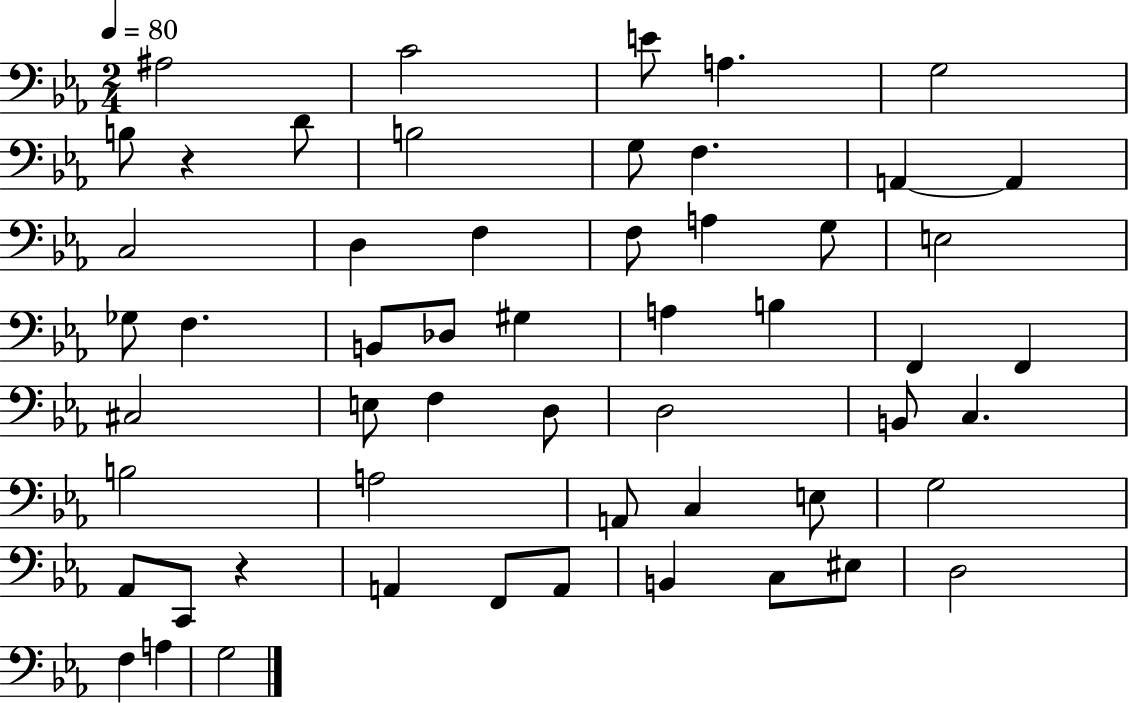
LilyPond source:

{
  \clef bass
  \numericTimeSignature
  \time 2/4
  \key ees \major
  \tempo 4 = 80
  ais2 | c'2 | e'8 a4. | g2 | \break b8 r4 d'8 | b2 | g8 f4. | a,4~ a,4 | \break c2 | d4 f4 | f8 a4 g8 | e2 | \break ges8 f4. | b,8 des8 gis4 | a4 b4 | f,4 f,4 | \break cis2 | e8 f4 d8 | d2 | b,8 c4. | \break b2 | a2 | a,8 c4 e8 | g2 | \break aes,8 c,8 r4 | a,4 f,8 a,8 | b,4 c8 eis8 | d2 | \break f4 a4 | g2 | \bar "|."
}